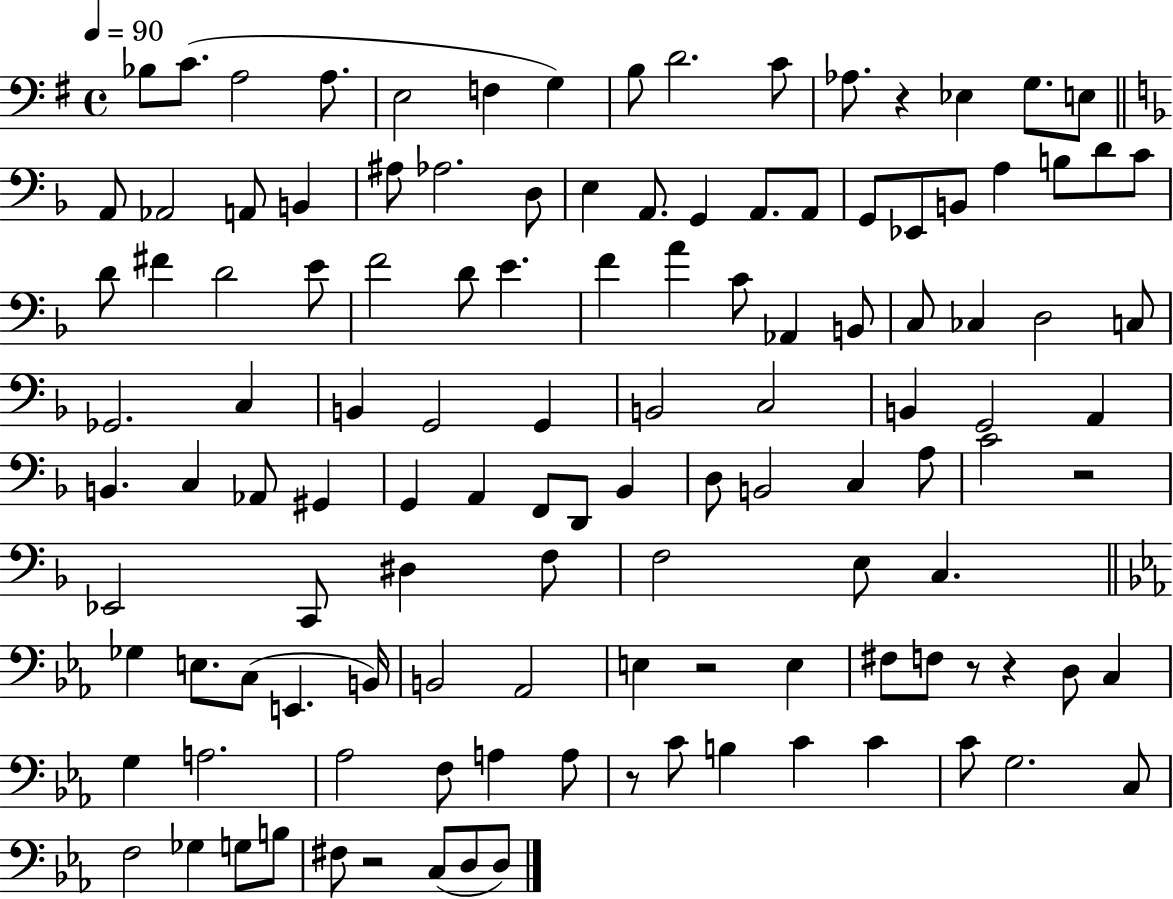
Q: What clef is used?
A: bass